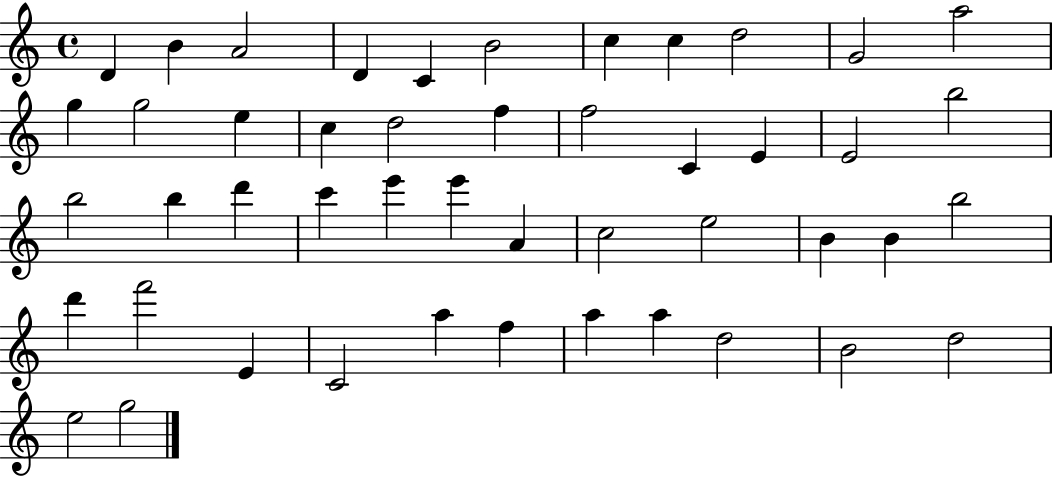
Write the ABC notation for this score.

X:1
T:
M:C
L:1/8
K:C
D2 B2 A4 | D2 C2 B4 | c2 c2 d4 | G4 a4 |
g2 g4 e2 | c2 d4 f2 | f4 C2 E2 | E4 b4 |
b4 b2 d'2 | c'2 e'2 e'2 A2 | c4 e4 | B2 B2 b4 |
d'2 f'4 E2 | C4 a2 f2 | a2 a2 d4 | B4 d4 |
e4 g4 |]